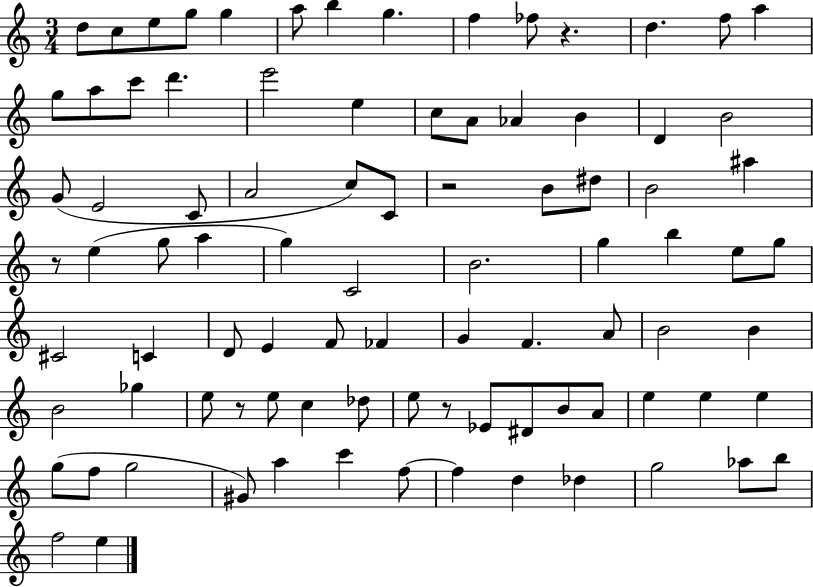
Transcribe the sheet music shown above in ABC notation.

X:1
T:
M:3/4
L:1/8
K:C
d c e g g2 | a b2 g3 | f2 _f z3 | d3 f a2 |
g a c' d'3 | e'4 e2 | c A _A2 B2 | D2 B4 |
(G E4 C | A4 c) C | z4 B ^d | B4 ^a2 |
z (e2 g a2 | g2) C4 | B6 | g2 b2 e g |
^C4 =C2 | D E2 F _F2 | G2 F3 A | B4 B2 |
B4 _g2 | e z e c2 _d | e z _E ^D B A | e2 e2 e2 |
(g f g4 | ^G) a2 c'2 f- | f2 d2 _d2 | g4 _a b |
f4 e2 |]